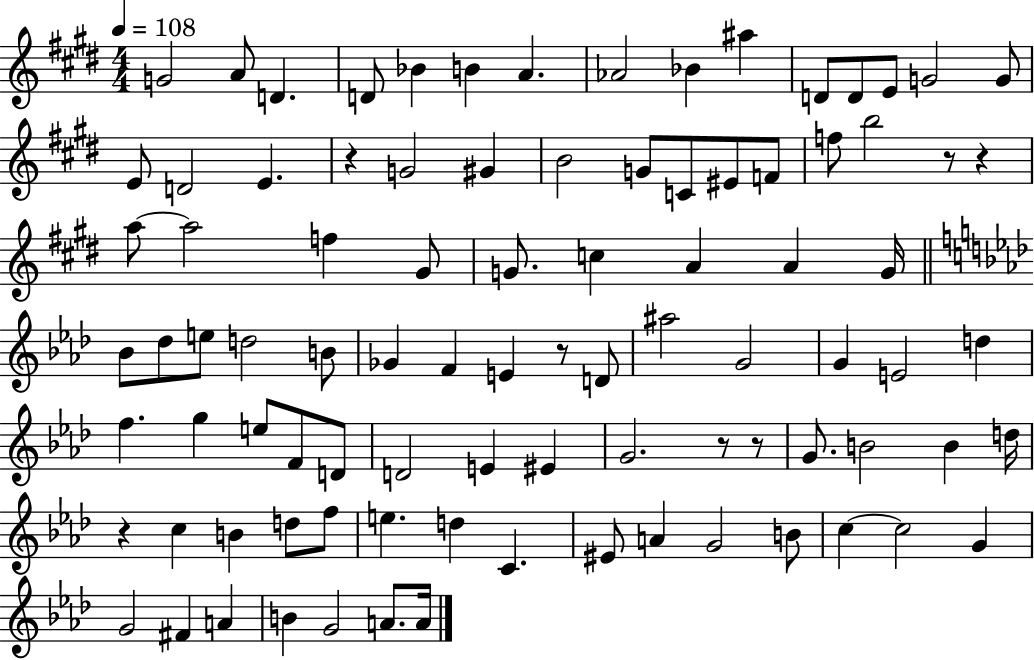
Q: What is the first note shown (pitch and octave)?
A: G4